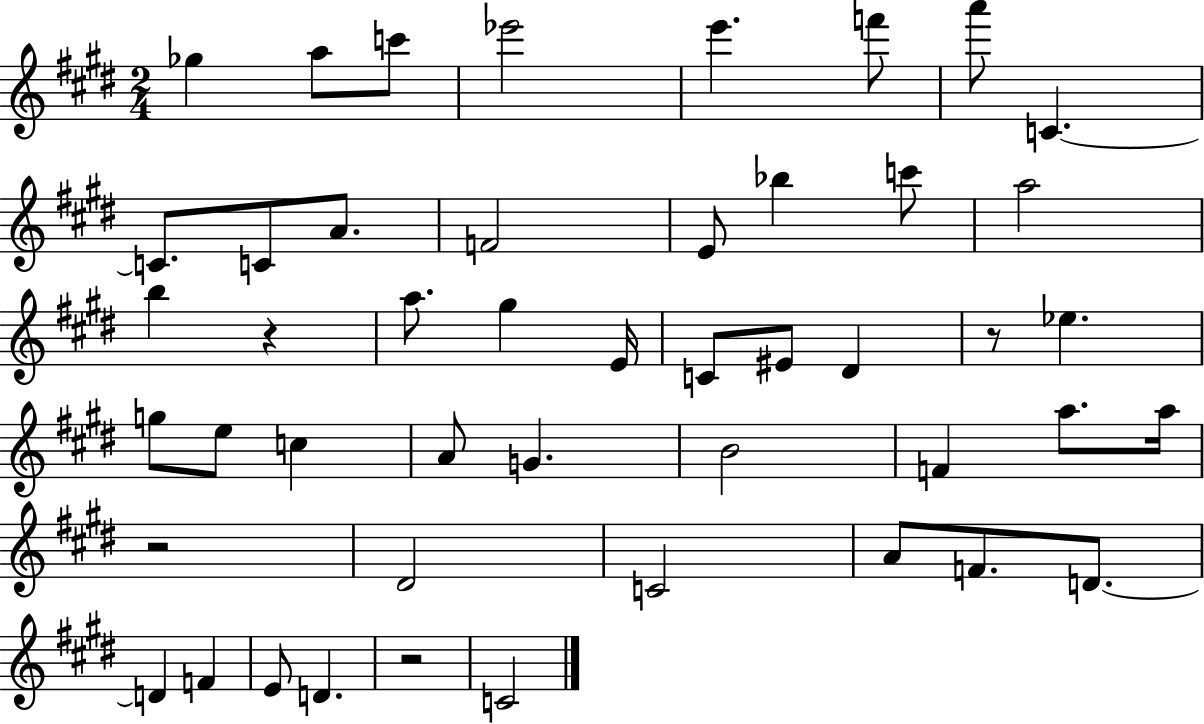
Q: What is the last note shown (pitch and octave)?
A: C4